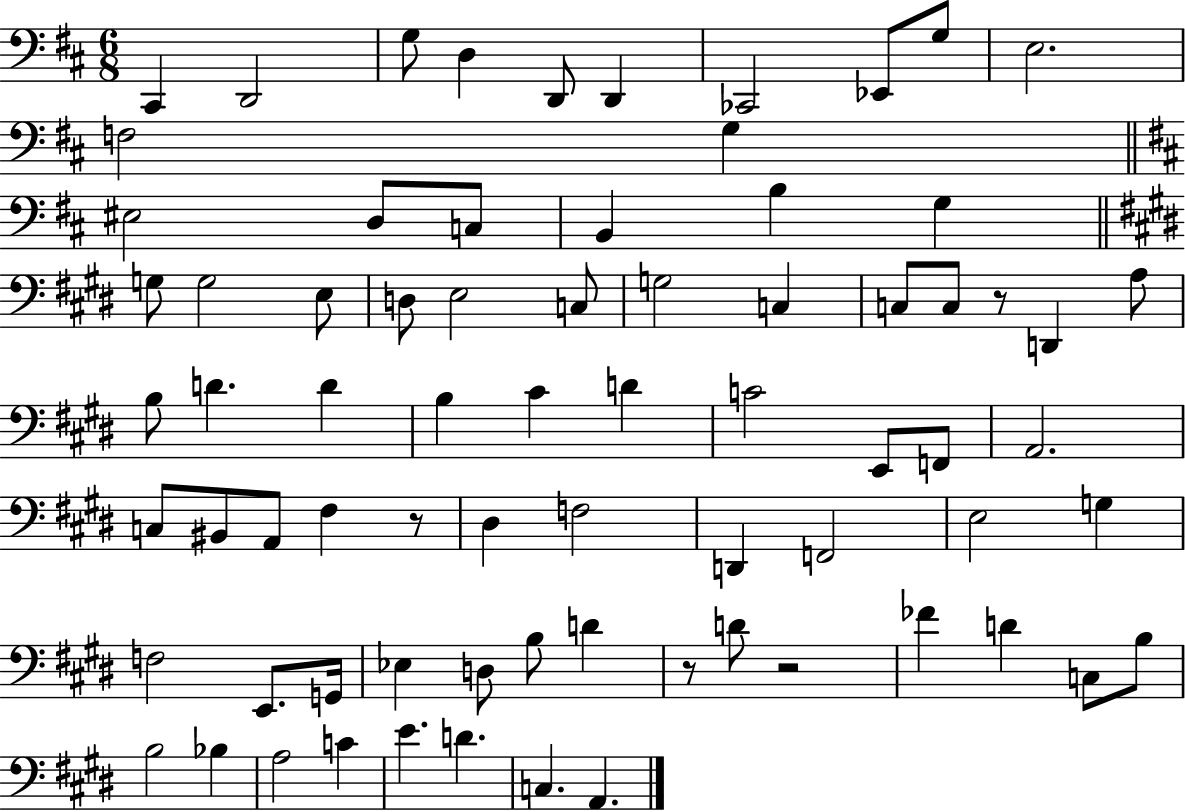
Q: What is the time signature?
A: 6/8